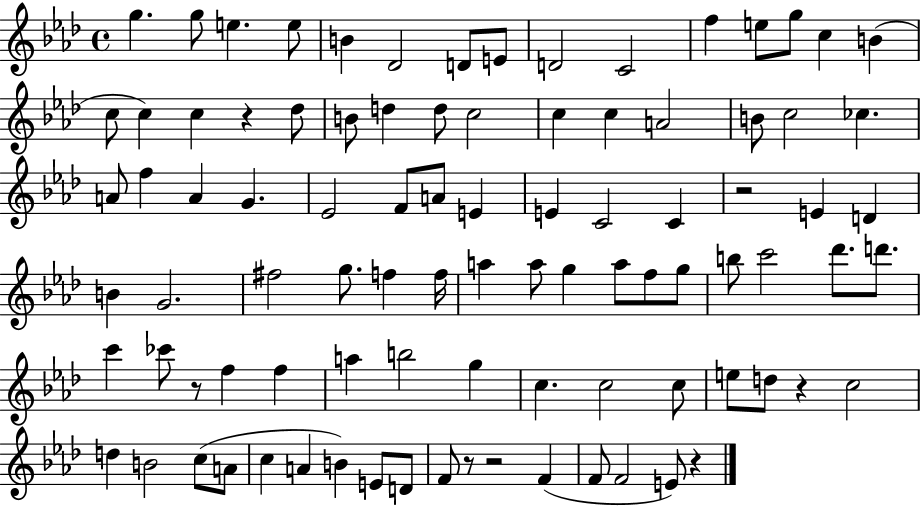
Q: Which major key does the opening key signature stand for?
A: Ab major